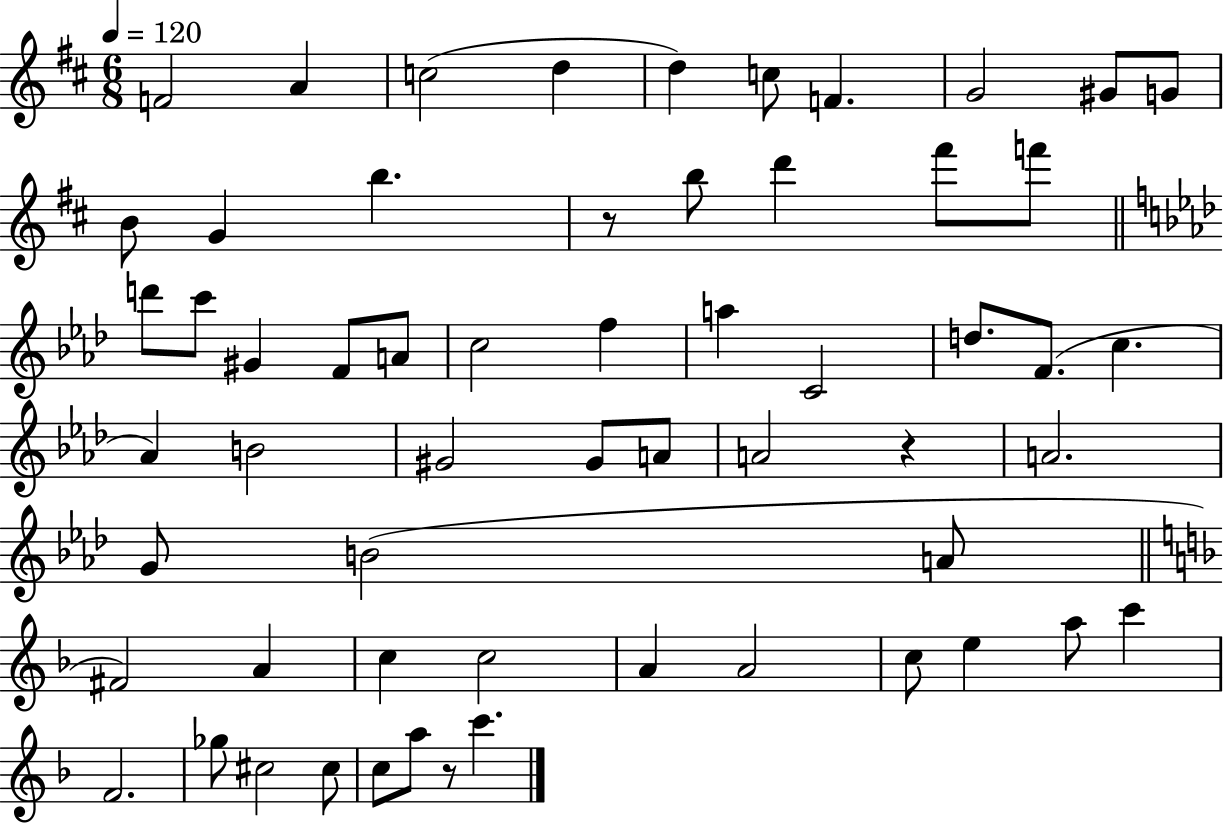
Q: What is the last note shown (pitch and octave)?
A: C6